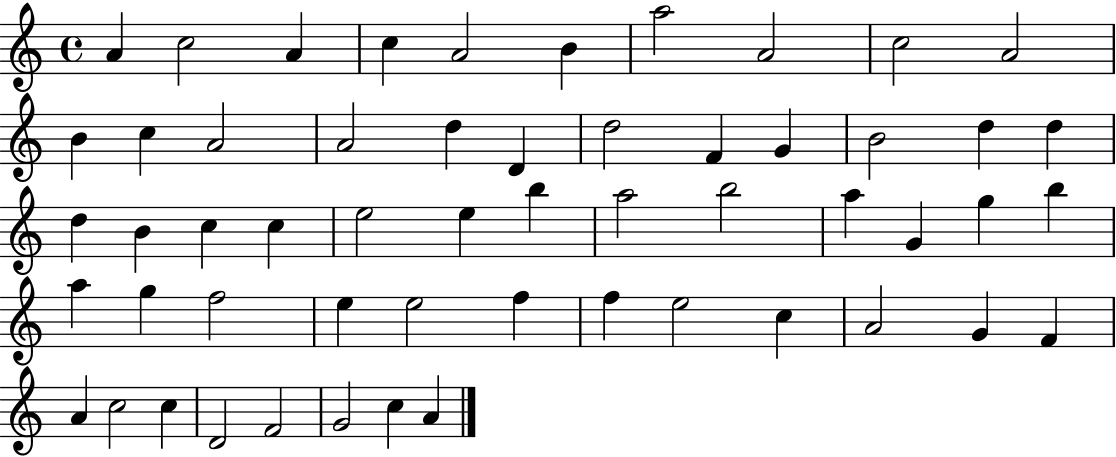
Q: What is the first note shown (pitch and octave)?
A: A4